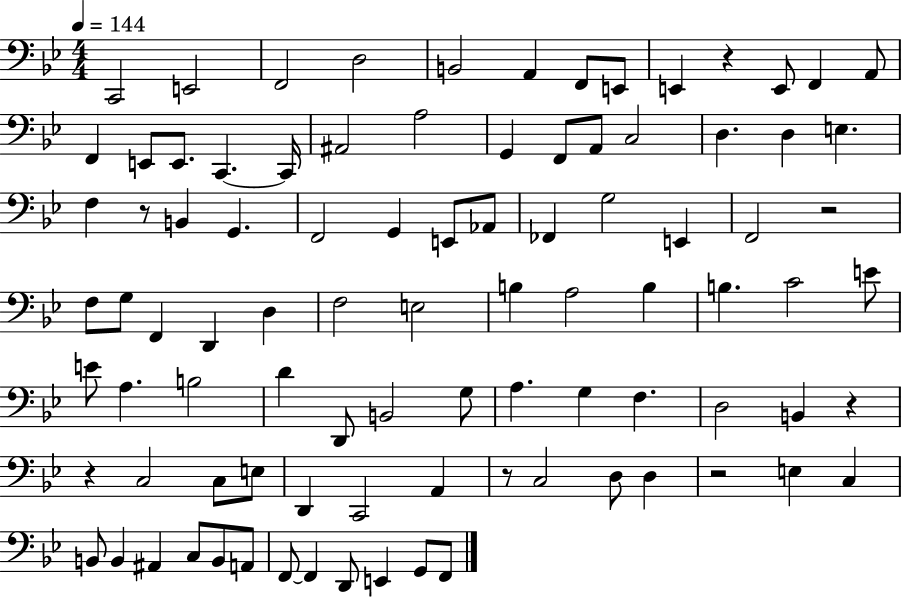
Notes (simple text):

C2/h E2/h F2/h D3/h B2/h A2/q F2/e E2/e E2/q R/q E2/e F2/q A2/e F2/q E2/e E2/e. C2/q. C2/s A#2/h A3/h G2/q F2/e A2/e C3/h D3/q. D3/q E3/q. F3/q R/e B2/q G2/q. F2/h G2/q E2/e Ab2/e Fb2/q G3/h E2/q F2/h R/h F3/e G3/e F2/q D2/q D3/q F3/h E3/h B3/q A3/h B3/q B3/q. C4/h E4/e E4/e A3/q. B3/h D4/q D2/e B2/h G3/e A3/q. G3/q F3/q. D3/h B2/q R/q R/q C3/h C3/e E3/e D2/q C2/h A2/q R/e C3/h D3/e D3/q R/h E3/q C3/q B2/e B2/q A#2/q C3/e B2/e A2/e F2/e F2/q D2/e E2/q G2/e F2/e